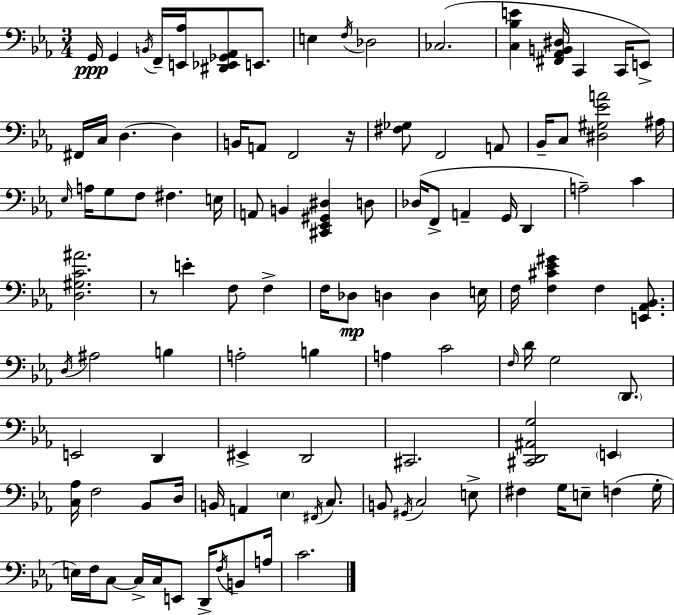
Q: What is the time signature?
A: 3/4